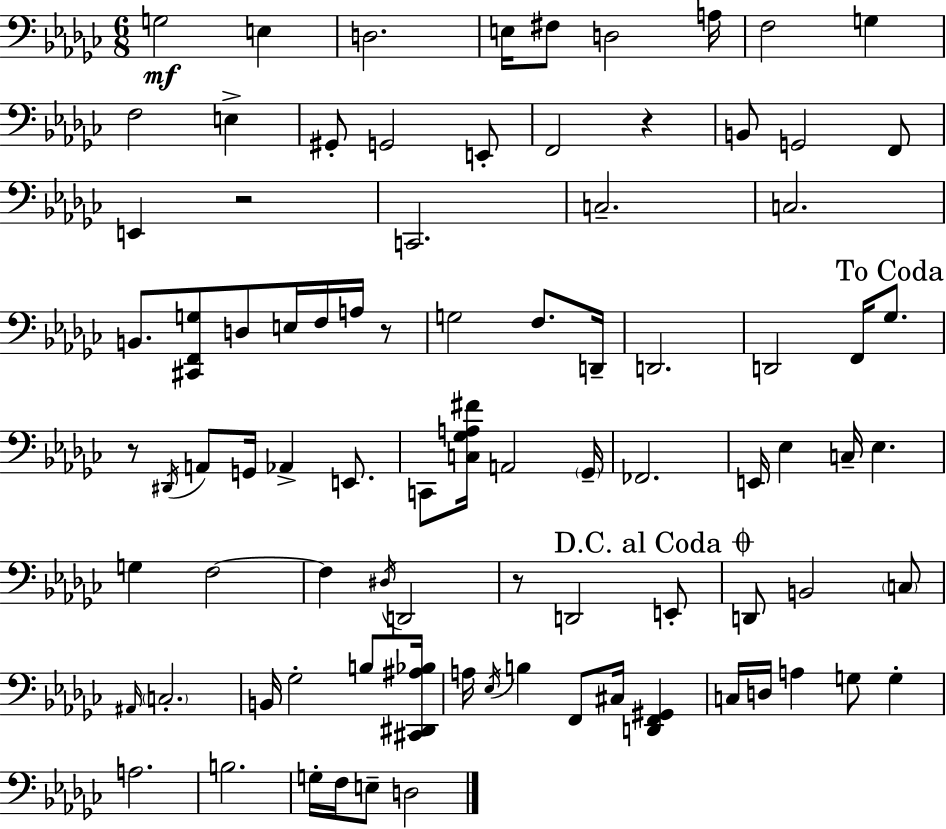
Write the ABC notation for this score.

X:1
T:
M:6/8
L:1/8
K:Ebm clef=bass
!mf!=G,4 =E,2 | =D,6 | =E,/2 ^F, =D,4 =A,/2 | F,4 =G,2 |
F,4 !accent!=E,2 | .^G,, =G,,4 .=E,, | F,,4 z2 | =B,, =G,,4 F,, |
=E,,2 z4 | =C,,6 | !tenuto!=C,6 | =C,6 |
=B,,3/2 [^C,,F,,=G,] =D, =E,/2 F,/2 =A,/2 z | =G,4 F,3/2 !tenuto!=D,,/2 | =D,,6 | =D,,4 F,,/2 G,3/2 "^To Coda"|
z {/^D,,/2} =A,, =G,,/2 !accent!_A,,2 =E,,3/2 | =C,, [=C,G,=A,^F]/2 =A,,4 !tenuto!G,,/2 | _F,,6 | =E,,/2 _E,2 !tenuto!=C,/2 _E,3 |
=G,2 F,4- | F,2 {/^D,/2} =D,,4 | z =D,,4 .=E,, "^D.C. al Coda"| !coda!=D,, =B,,4 =C, |
{^A,,/2} .=C,6 | =B,,/2 .G,4 =B, [^C,,^D,,^A,_B,]/2 | =A,/2 {/E,/2} =B,2 F,, ^C,/2 [=D,,F,,^G,,]2 | =C,/2 =D,/2 =A,2 =G, .=G,2 |
=A,6 | =B,6 | .=G,/2 F,/2 !tenuto!=E, =D,4 |]